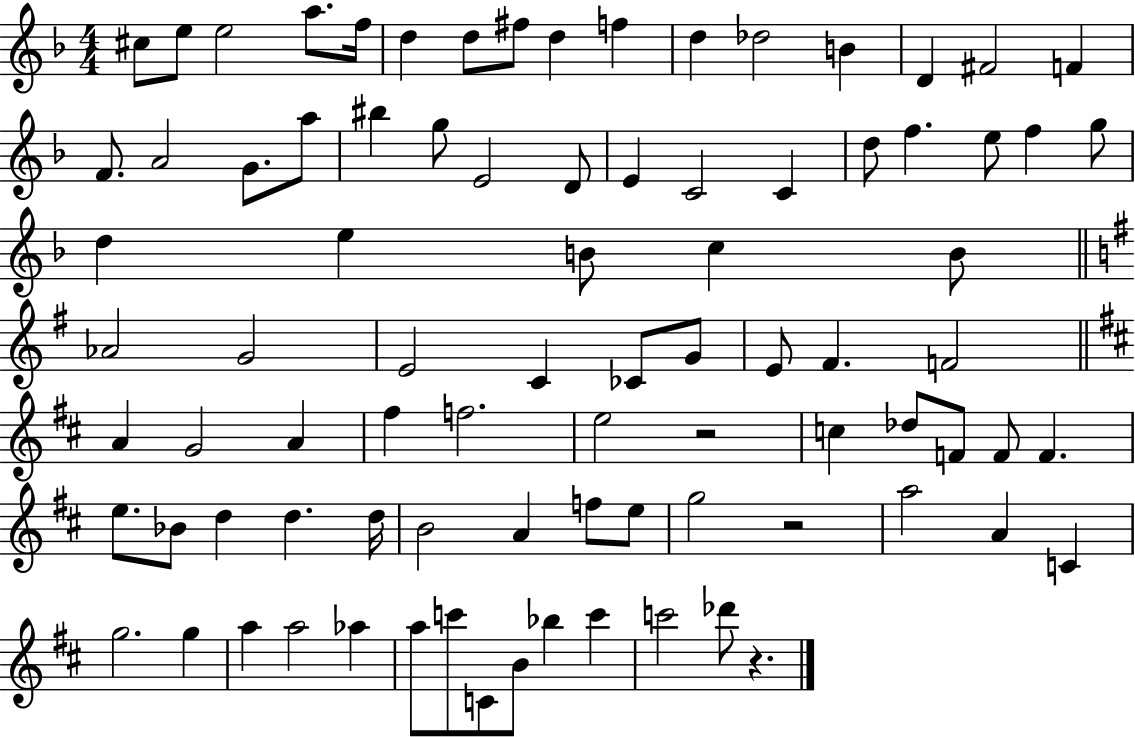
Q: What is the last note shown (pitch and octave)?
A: Db6